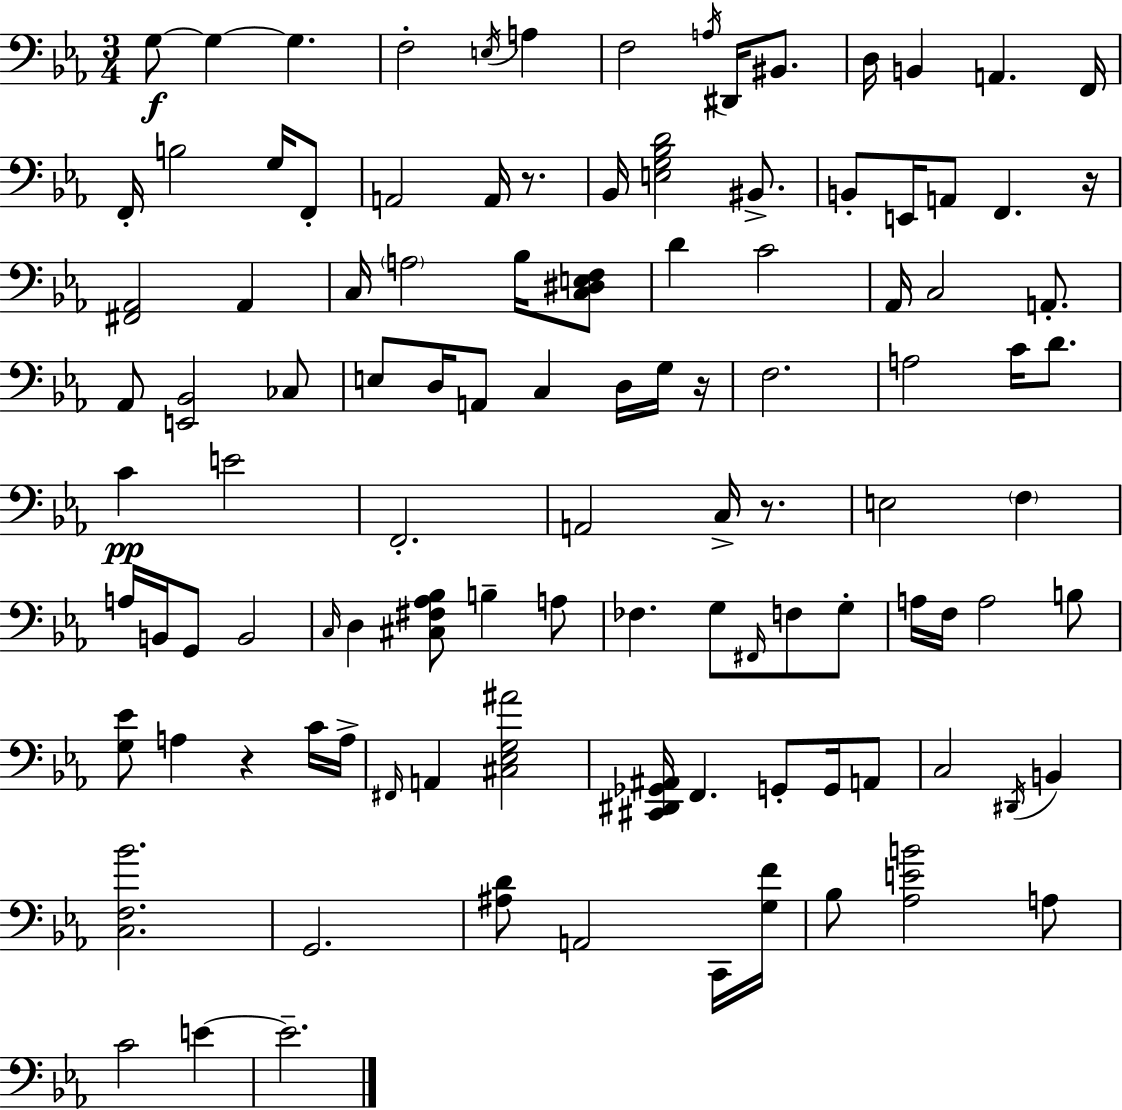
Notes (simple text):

G3/e G3/q G3/q. F3/h {E3/s} A3/q F3/h {A3/s} D#2/s B#2/e. D3/s B2/q A2/q. F2/s F2/s B3/h G3/s F2/e A2/h A2/s R/e. Bb2/s [E3,G3,Bb3,D4]/h B#2/e. B2/e E2/s A2/e F2/q. R/s [F#2,Ab2]/h Ab2/q C3/s A3/h Bb3/s [C3,D#3,E3,F3]/e D4/q C4/h Ab2/s C3/h A2/e. Ab2/e [E2,Bb2]/h Cb3/e E3/e D3/s A2/e C3/q D3/s G3/s R/s F3/h. A3/h C4/s D4/e. C4/q E4/h F2/h. A2/h C3/s R/e. E3/h F3/q A3/s B2/s G2/e B2/h {C3/s} D3/q [C#3,F#3,Ab3,Bb3]/e B3/q A3/e Fb3/q. G3/e {F#2/s} F3/e G3/e A3/s F3/s A3/h B3/e [G3,Eb4]/e A3/q R/q C4/s A3/s {F#2/s} A2/q [C#3,Eb3,G3,A#4]/h [C#2,D#2,Gb2,A#2]/s F2/q. G2/e G2/s A2/e C3/h {D#2/s} B2/q [C3,F3,Bb4]/h. G2/h. [A#3,D4]/e A2/h C2/s [G3,F4]/s Bb3/e [Ab3,E4,B4]/h A3/e C4/h E4/q E4/h.